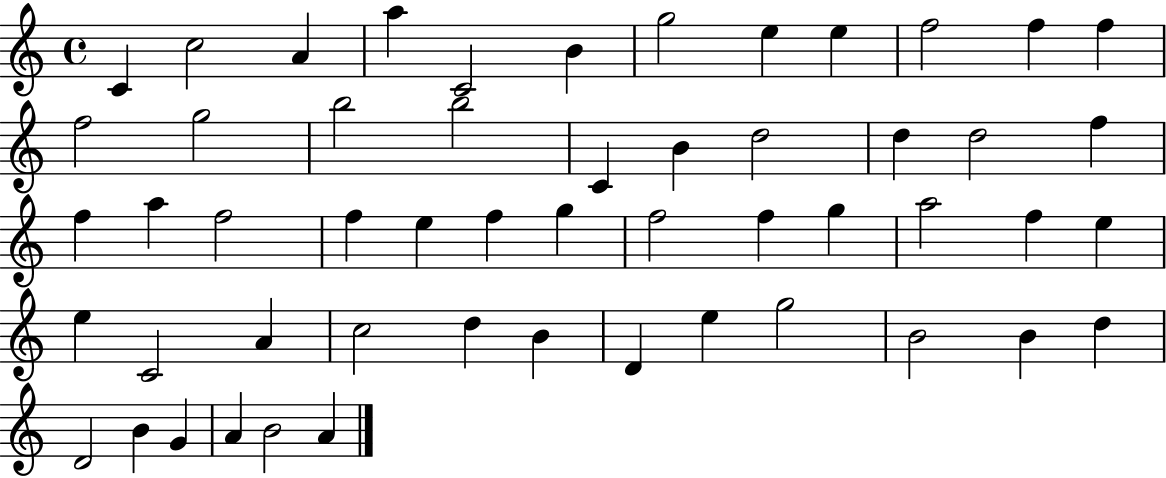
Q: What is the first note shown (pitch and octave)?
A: C4